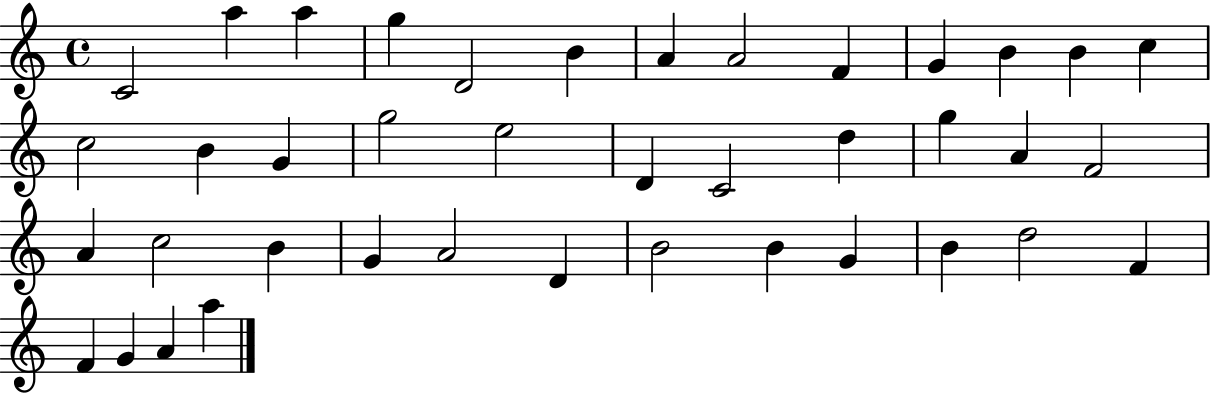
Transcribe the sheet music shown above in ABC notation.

X:1
T:
M:C
L:1/8
K:C
C4 a2 a2 | g2 D4 B2 | A2 A4 F2 | G2 B2 B2 c2 |
c4 B2 G2 | g4 e4 | D2 C4 d2 | g2 A2 F4 |
A2 c4 B2 | G2 A4 D2 | B4 B2 G2 | B2 d4 F2 |
F2 G2 A2 a2 |]